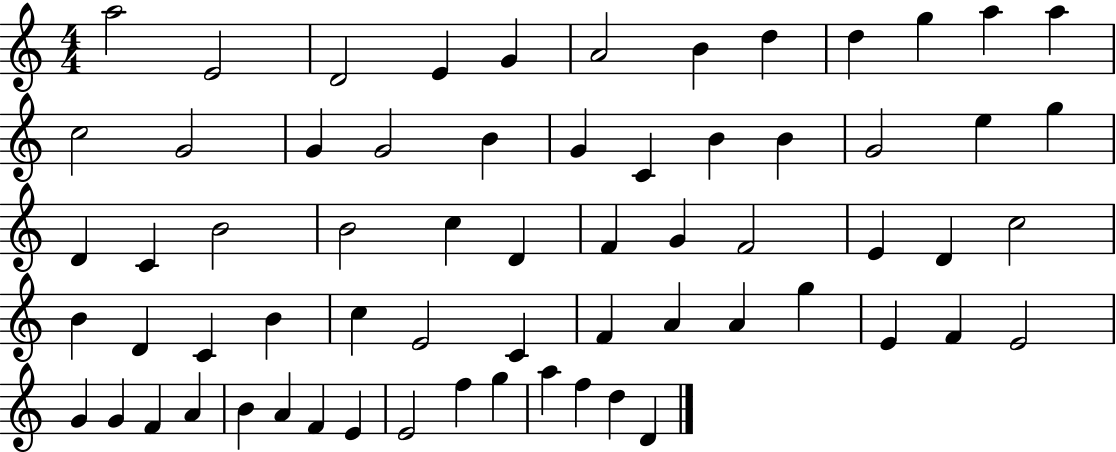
A5/h E4/h D4/h E4/q G4/q A4/h B4/q D5/q D5/q G5/q A5/q A5/q C5/h G4/h G4/q G4/h B4/q G4/q C4/q B4/q B4/q G4/h E5/q G5/q D4/q C4/q B4/h B4/h C5/q D4/q F4/q G4/q F4/h E4/q D4/q C5/h B4/q D4/q C4/q B4/q C5/q E4/h C4/q F4/q A4/q A4/q G5/q E4/q F4/q E4/h G4/q G4/q F4/q A4/q B4/q A4/q F4/q E4/q E4/h F5/q G5/q A5/q F5/q D5/q D4/q